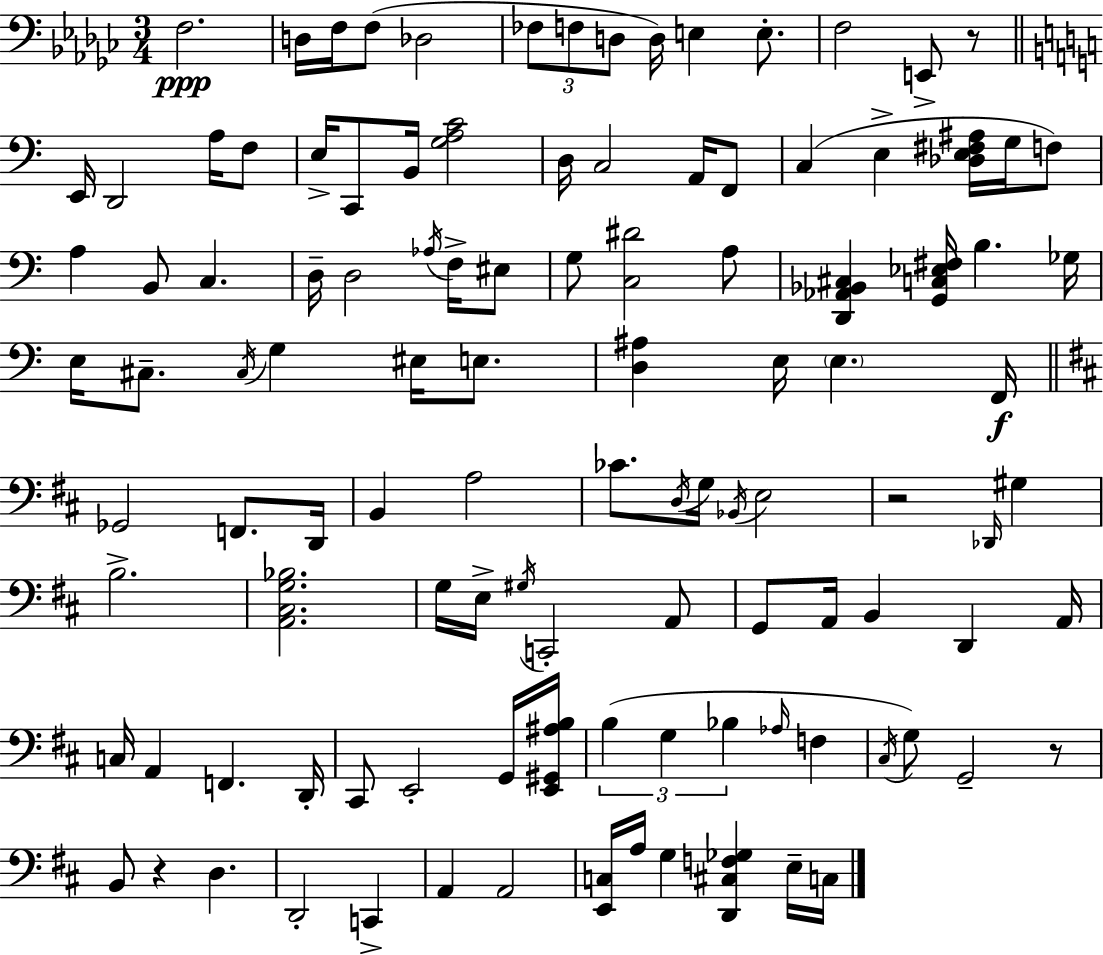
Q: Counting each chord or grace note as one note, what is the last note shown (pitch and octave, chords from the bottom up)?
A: C3